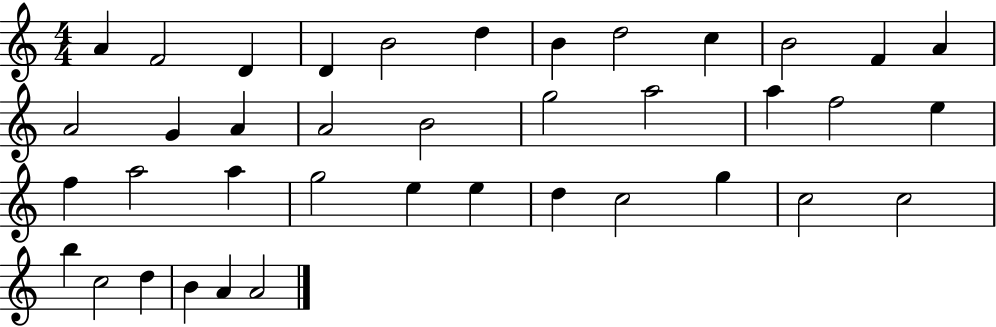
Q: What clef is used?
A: treble